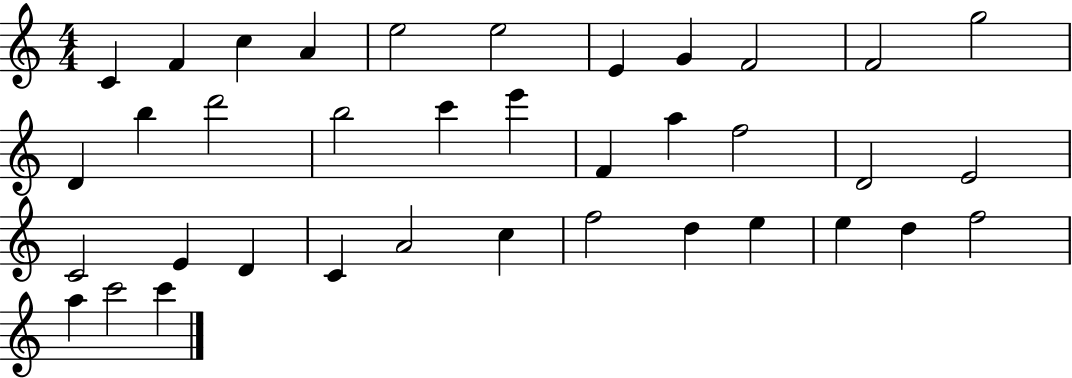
{
  \clef treble
  \numericTimeSignature
  \time 4/4
  \key c \major
  c'4 f'4 c''4 a'4 | e''2 e''2 | e'4 g'4 f'2 | f'2 g''2 | \break d'4 b''4 d'''2 | b''2 c'''4 e'''4 | f'4 a''4 f''2 | d'2 e'2 | \break c'2 e'4 d'4 | c'4 a'2 c''4 | f''2 d''4 e''4 | e''4 d''4 f''2 | \break a''4 c'''2 c'''4 | \bar "|."
}